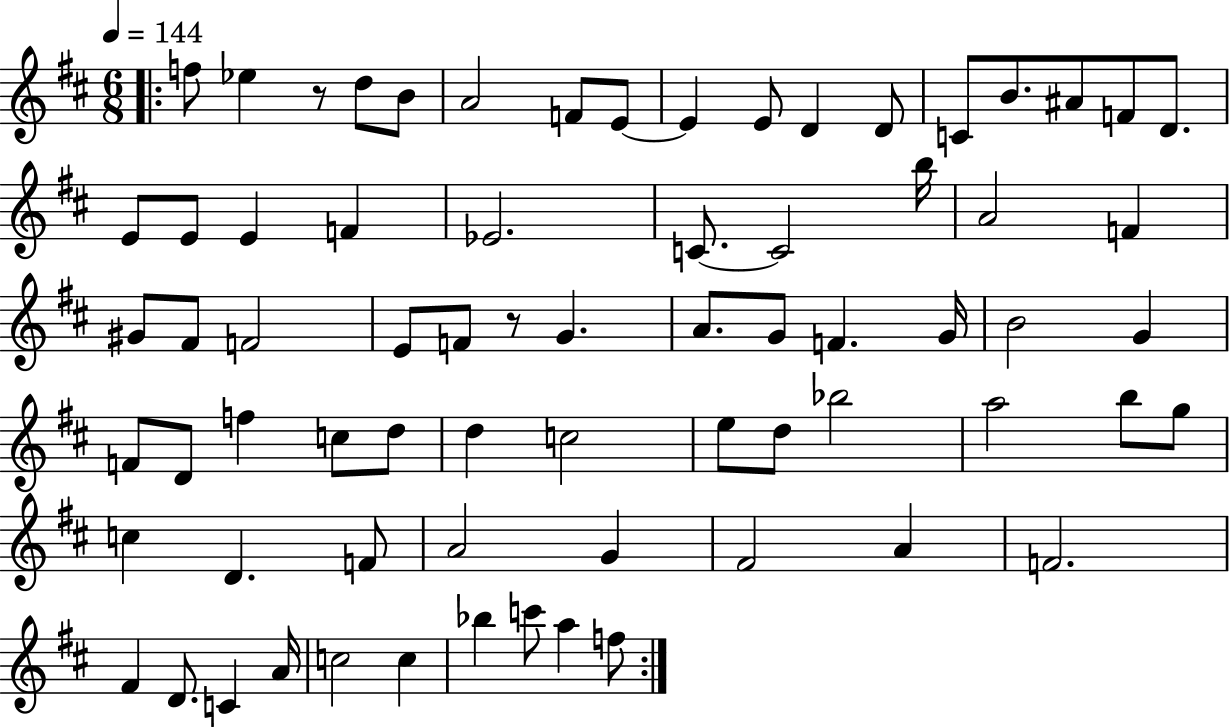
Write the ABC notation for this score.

X:1
T:
M:6/8
L:1/8
Q:1/4=144
K:D
|: =f _e2 z d B | A4 =F E- | E2 E D2 D | =C B3/2 ^A =F D3/2 |
E E E2 =F2 | _E6 | =C3/2- =C4 b/2 | A4 =F2 |
^G F =F4 | E =F z G3 | A3/2 G =F3 G/2 | B4 G2 |
=F D =f2 =c d | d2 =c4 | e d _b4 | a4 b g |
=c2 D3 =F | A4 G2 | F4 A2 | =F6 |
F2 D3/2 =C2 A/2 | =c4 =c2 | _b2 =c' a2 =f :|